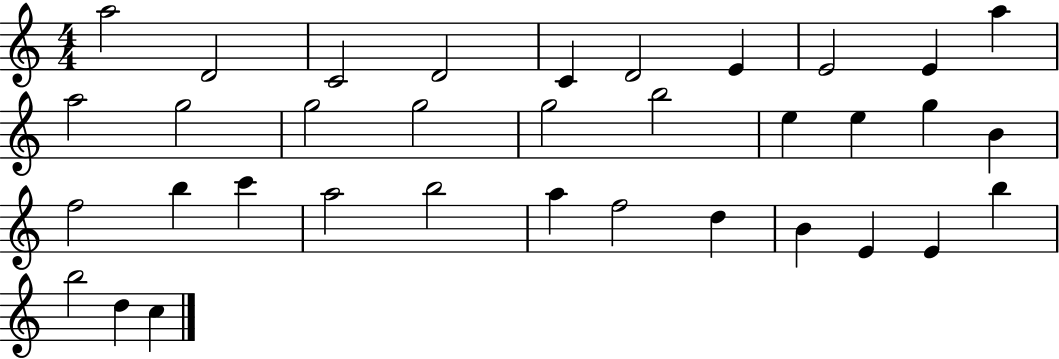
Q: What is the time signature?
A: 4/4